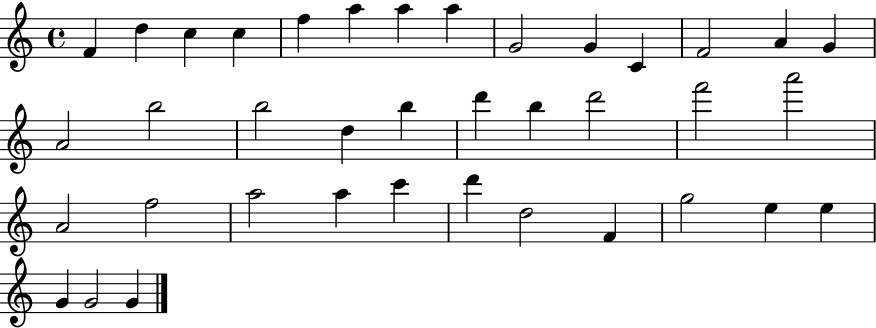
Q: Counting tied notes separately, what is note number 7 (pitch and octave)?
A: A5